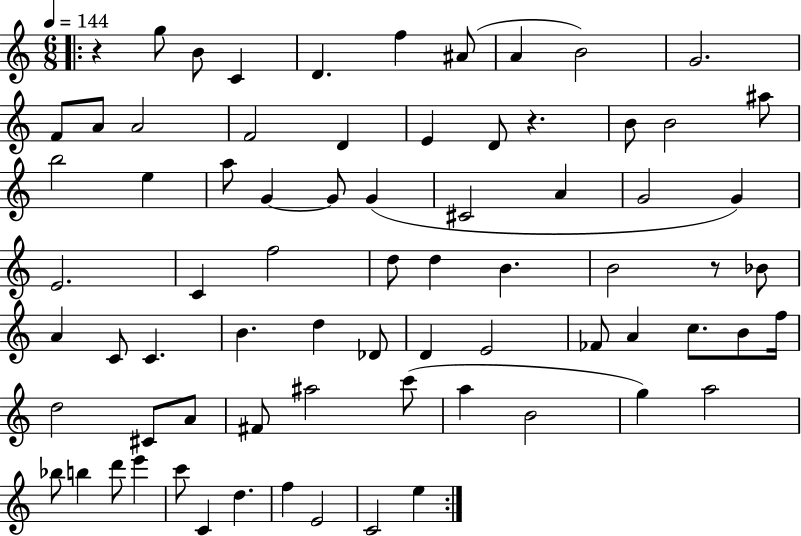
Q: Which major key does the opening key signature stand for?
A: C major